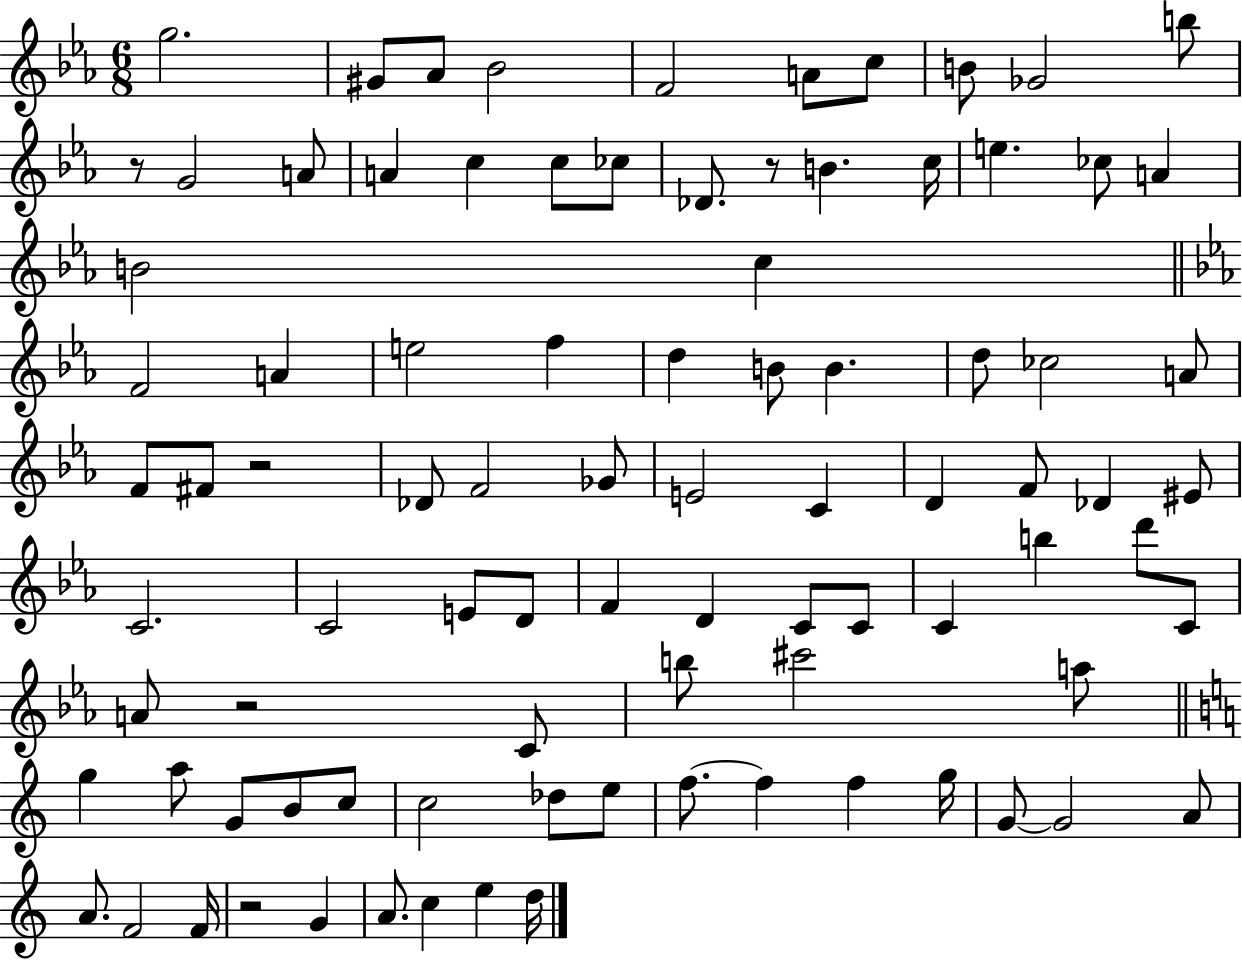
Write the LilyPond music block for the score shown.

{
  \clef treble
  \numericTimeSignature
  \time 6/8
  \key ees \major
  g''2. | gis'8 aes'8 bes'2 | f'2 a'8 c''8 | b'8 ges'2 b''8 | \break r8 g'2 a'8 | a'4 c''4 c''8 ces''8 | des'8. r8 b'4. c''16 | e''4. ces''8 a'4 | \break b'2 c''4 | \bar "||" \break \key c \minor f'2 a'4 | e''2 f''4 | d''4 b'8 b'4. | d''8 ces''2 a'8 | \break f'8 fis'8 r2 | des'8 f'2 ges'8 | e'2 c'4 | d'4 f'8 des'4 eis'8 | \break c'2. | c'2 e'8 d'8 | f'4 d'4 c'8 c'8 | c'4 b''4 d'''8 c'8 | \break a'8 r2 c'8 | b''8 cis'''2 a''8 | \bar "||" \break \key c \major g''4 a''8 g'8 b'8 c''8 | c''2 des''8 e''8 | f''8.~ f''4 f''4 g''16 | g'8~ g'2 a'8 | \break a'8. f'2 f'16 | r2 g'4 | a'8. c''4 e''4 d''16 | \bar "|."
}